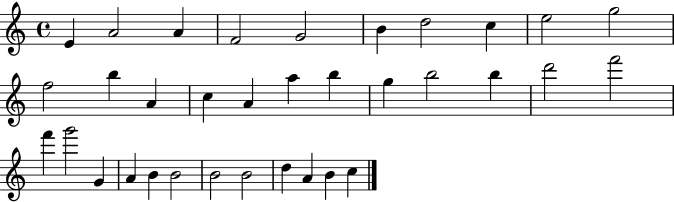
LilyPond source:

{
  \clef treble
  \time 4/4
  \defaultTimeSignature
  \key c \major
  e'4 a'2 a'4 | f'2 g'2 | b'4 d''2 c''4 | e''2 g''2 | \break f''2 b''4 a'4 | c''4 a'4 a''4 b''4 | g''4 b''2 b''4 | d'''2 f'''2 | \break f'''4 g'''2 g'4 | a'4 b'4 b'2 | b'2 b'2 | d''4 a'4 b'4 c''4 | \break \bar "|."
}